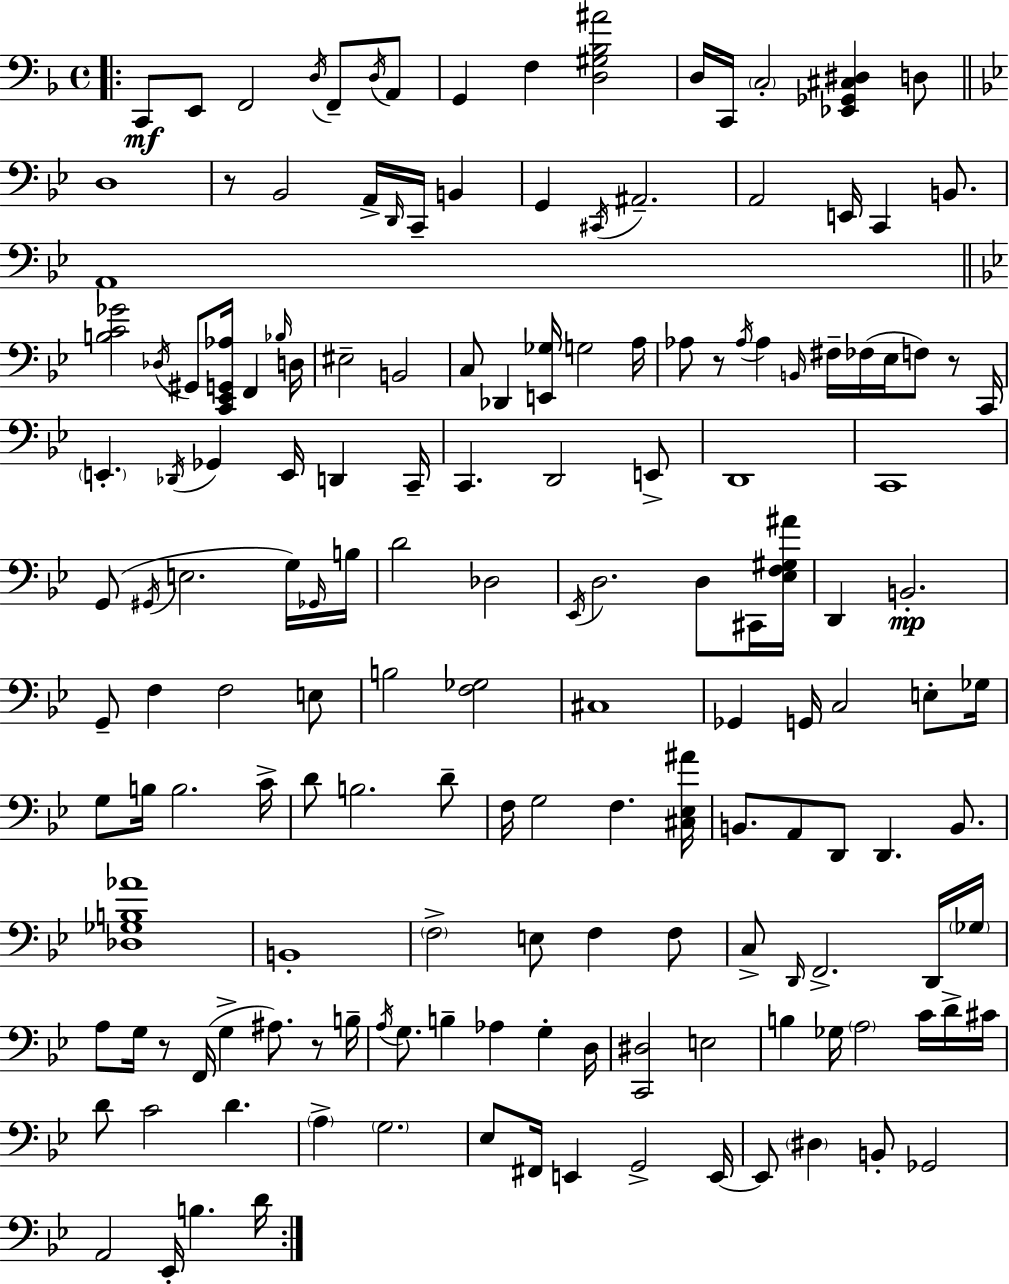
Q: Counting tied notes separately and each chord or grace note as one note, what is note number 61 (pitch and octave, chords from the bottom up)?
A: E2